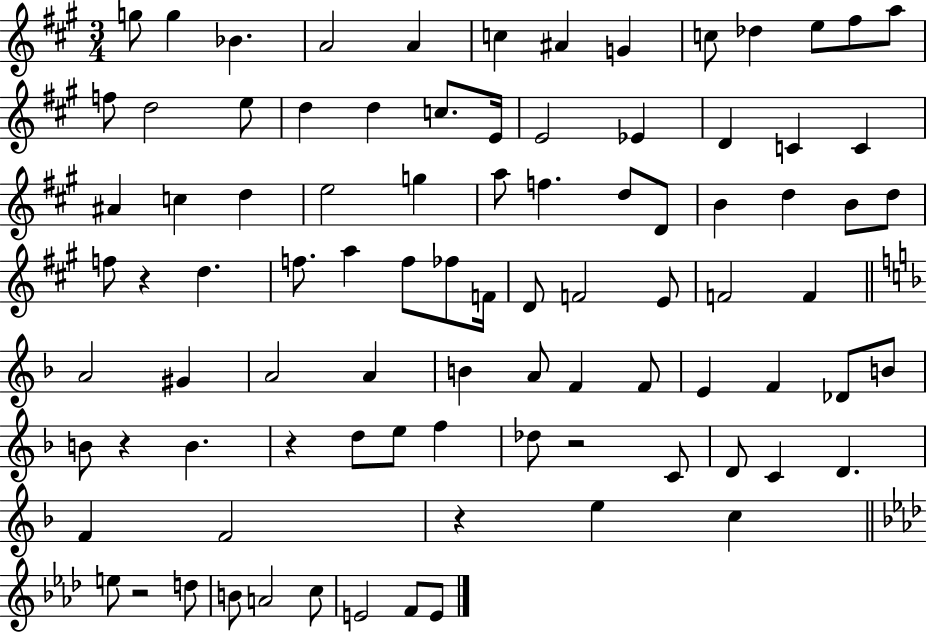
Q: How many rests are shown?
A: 6